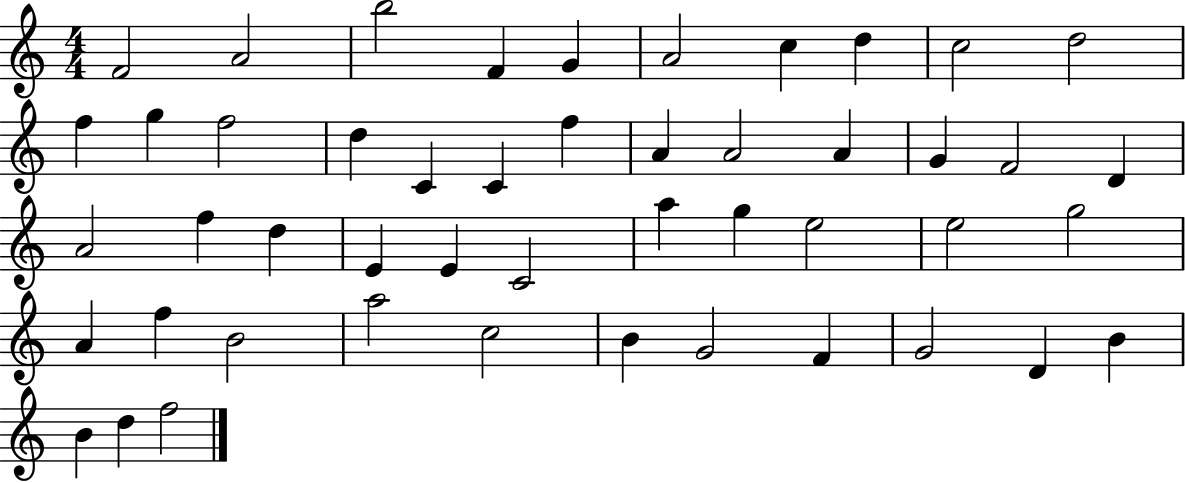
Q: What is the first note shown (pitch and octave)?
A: F4